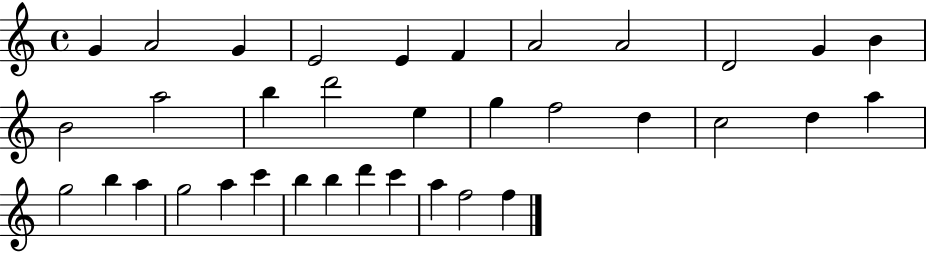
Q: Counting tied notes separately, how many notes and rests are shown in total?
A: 35